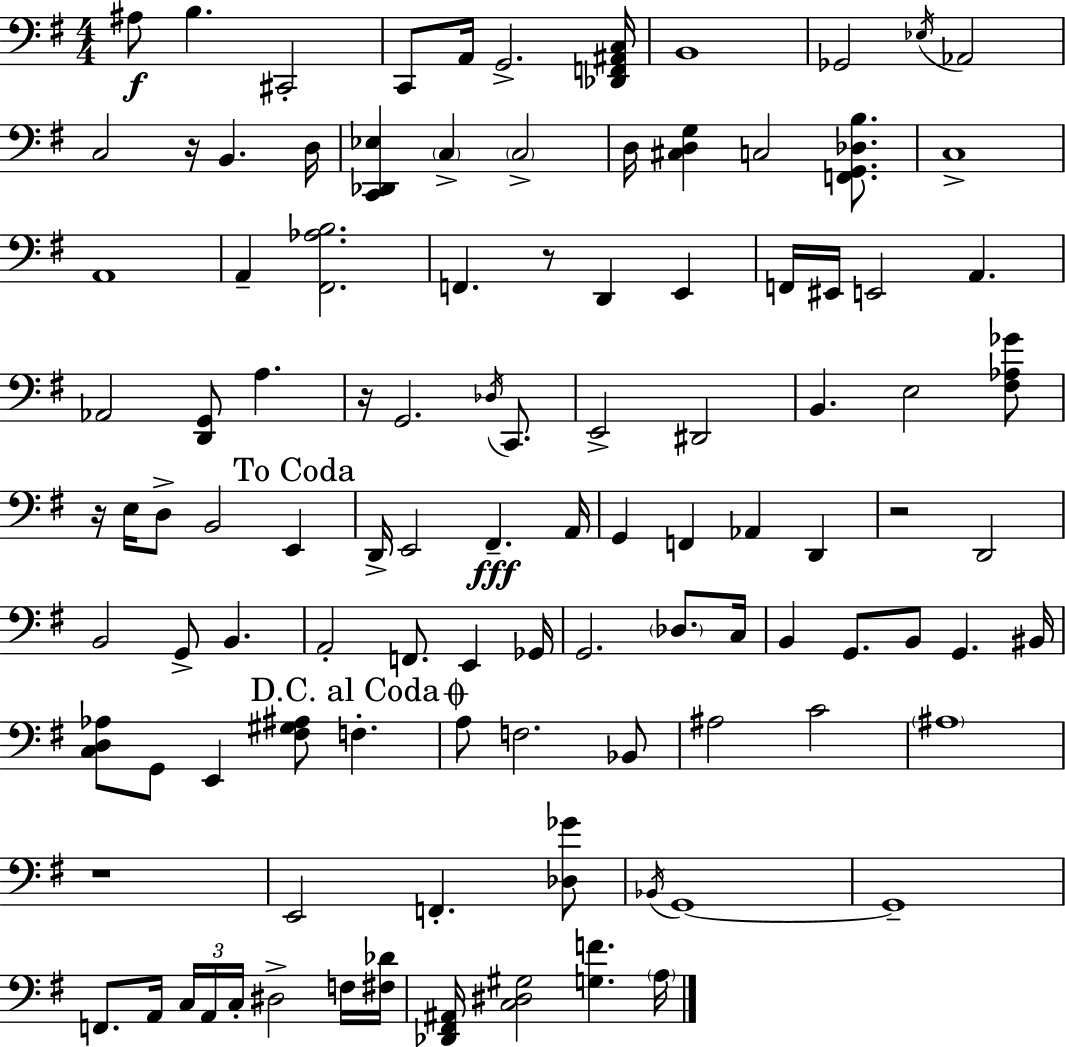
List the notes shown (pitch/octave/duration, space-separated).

A#3/e B3/q. C#2/h C2/e A2/s G2/h. [Db2,F2,A#2,C3]/s B2/w Gb2/h {Eb3/s} Ab2/h C3/h R/s B2/q. D3/s [C2,Db2,Eb3]/q C3/q C3/h D3/s [C#3,D3,G3]/q C3/h [F2,G2,Db3,B3]/e. C3/w A2/w A2/q [F#2,Ab3,B3]/h. F2/q. R/e D2/q E2/q F2/s E#2/s E2/h A2/q. Ab2/h [D2,G2]/e A3/q. R/s G2/h. {Db3/s} C2/e. E2/h D#2/h B2/q. E3/h [F#3,Ab3,Gb4]/e R/s E3/s D3/e B2/h E2/q D2/s E2/h F#2/q. A2/s G2/q F2/q Ab2/q D2/q R/h D2/h B2/h G2/e B2/q. A2/h F2/e. E2/q Gb2/s G2/h. Db3/e. C3/s B2/q G2/e. B2/e G2/q. B#2/s [C3,D3,Ab3]/e G2/e E2/q [F#3,G#3,A#3]/e F3/q. A3/e F3/h. Bb2/e A#3/h C4/h A#3/w R/w E2/h F2/q. [Db3,Gb4]/e {Bb2/s} G2/w G2/w F2/e. A2/s 3(C3/s A2/s C3/s) D#3/h F3/s [F#3,Db4]/s [Db2,F#2,A#2]/s [C3,D#3,G#3]/h [G3,F4]/q. A3/s